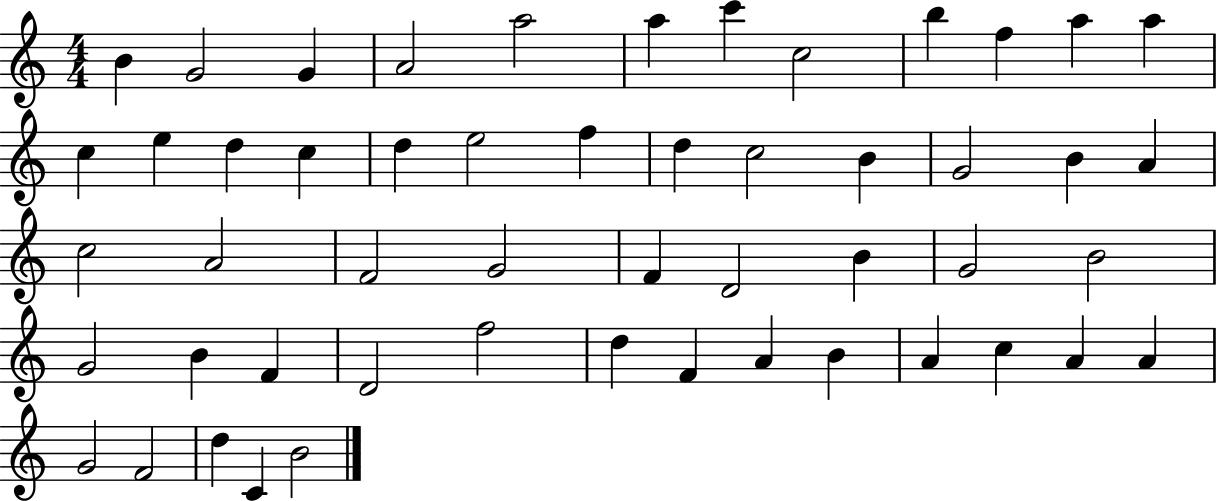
B4/q G4/h G4/q A4/h A5/h A5/q C6/q C5/h B5/q F5/q A5/q A5/q C5/q E5/q D5/q C5/q D5/q E5/h F5/q D5/q C5/h B4/q G4/h B4/q A4/q C5/h A4/h F4/h G4/h F4/q D4/h B4/q G4/h B4/h G4/h B4/q F4/q D4/h F5/h D5/q F4/q A4/q B4/q A4/q C5/q A4/q A4/q G4/h F4/h D5/q C4/q B4/h